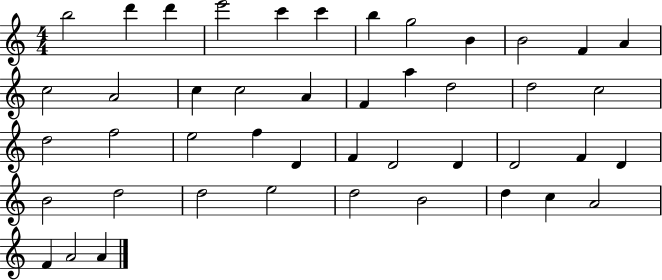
B5/h D6/q D6/q E6/h C6/q C6/q B5/q G5/h B4/q B4/h F4/q A4/q C5/h A4/h C5/q C5/h A4/q F4/q A5/q D5/h D5/h C5/h D5/h F5/h E5/h F5/q D4/q F4/q D4/h D4/q D4/h F4/q D4/q B4/h D5/h D5/h E5/h D5/h B4/h D5/q C5/q A4/h F4/q A4/h A4/q